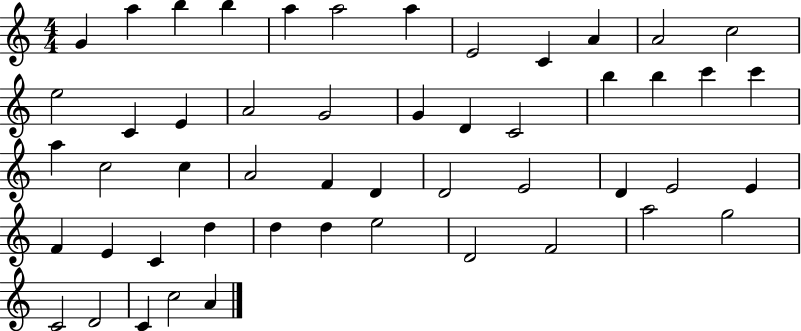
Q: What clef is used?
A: treble